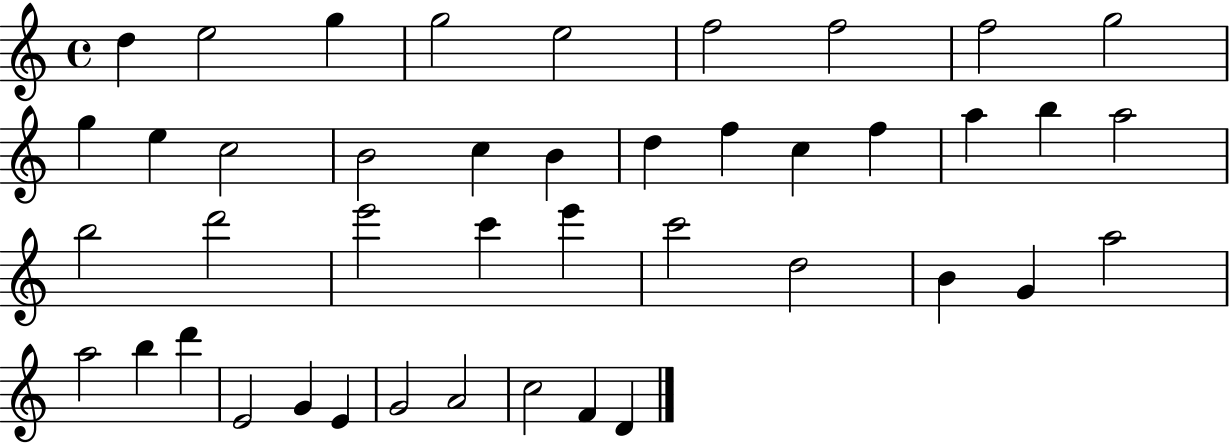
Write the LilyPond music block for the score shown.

{
  \clef treble
  \time 4/4
  \defaultTimeSignature
  \key c \major
  d''4 e''2 g''4 | g''2 e''2 | f''2 f''2 | f''2 g''2 | \break g''4 e''4 c''2 | b'2 c''4 b'4 | d''4 f''4 c''4 f''4 | a''4 b''4 a''2 | \break b''2 d'''2 | e'''2 c'''4 e'''4 | c'''2 d''2 | b'4 g'4 a''2 | \break a''2 b''4 d'''4 | e'2 g'4 e'4 | g'2 a'2 | c''2 f'4 d'4 | \break \bar "|."
}